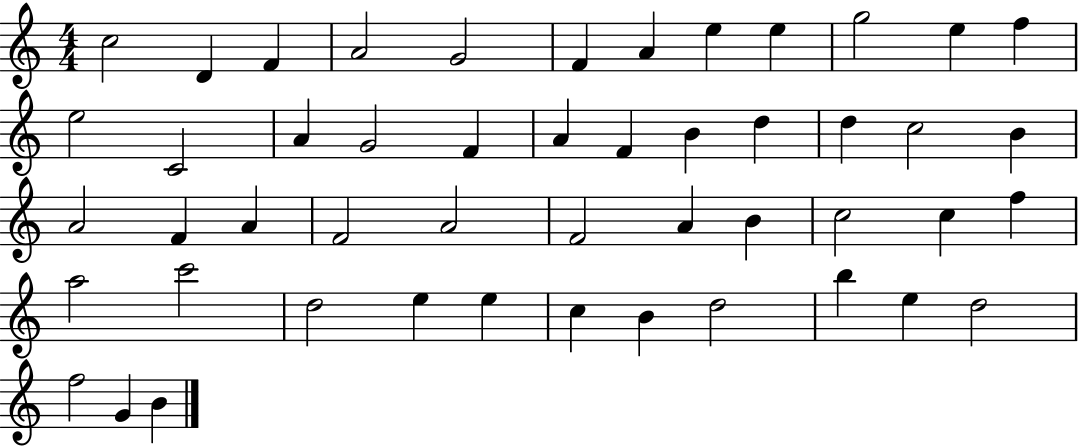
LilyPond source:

{
  \clef treble
  \numericTimeSignature
  \time 4/4
  \key c \major
  c''2 d'4 f'4 | a'2 g'2 | f'4 a'4 e''4 e''4 | g''2 e''4 f''4 | \break e''2 c'2 | a'4 g'2 f'4 | a'4 f'4 b'4 d''4 | d''4 c''2 b'4 | \break a'2 f'4 a'4 | f'2 a'2 | f'2 a'4 b'4 | c''2 c''4 f''4 | \break a''2 c'''2 | d''2 e''4 e''4 | c''4 b'4 d''2 | b''4 e''4 d''2 | \break f''2 g'4 b'4 | \bar "|."
}